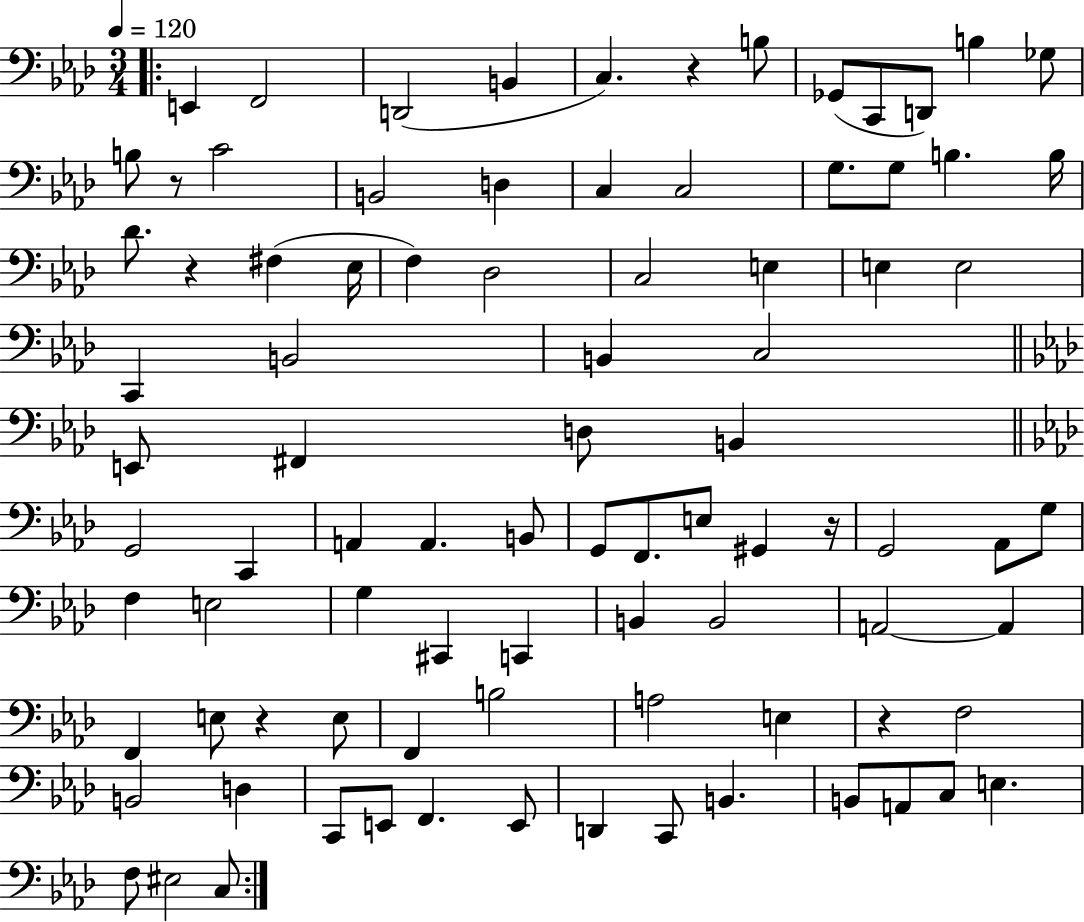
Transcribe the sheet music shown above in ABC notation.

X:1
T:
M:3/4
L:1/8
Q:1/4=120
K:Ab clef=bass
|: =E,,2 F,,4 | (=D,,4 =B,,2 | C,3) z2 =B, | (_G,, C,, =D,,) =B,2 _G, |
=B, z C4 | =B,,4 =D,2 | C,2 C,4 | G,3/2 G, =B,3 =B,/2 |
D3/2 z2 (^F,2 E,/2 | F,2) D,4 | C,4 =E,2 | =E,2 =E,4 |
C,,2 =B,,4 | =B,,2 C,4 ||
K:Ab clef=bass
=E,, ^F,,2 =D, =B,,2 ||
K:Fm clef=bass
G,,4 C,,2 | =A,,2 =A,,3 =B,, | G,, F,,3/2 =E, ^G,,2 z/2 | G,,4 A,, G, |
F,2 =E,4 | G,2 ^C,,2 =C,,2 | =B,,2 =B,,4 | =A,,4- =A,,2 |
F,,2 =E, z2 =E, | F,,2 =B,4 | =A,4 =E,2 | z2 F,4 |
=B,,4 =D,2 | C,, =E,, F,,3 =E,, | =D,,2 C,, =B,,3 | =B,, =A,, C, =E,3 |
F, ^E,4 C, :|